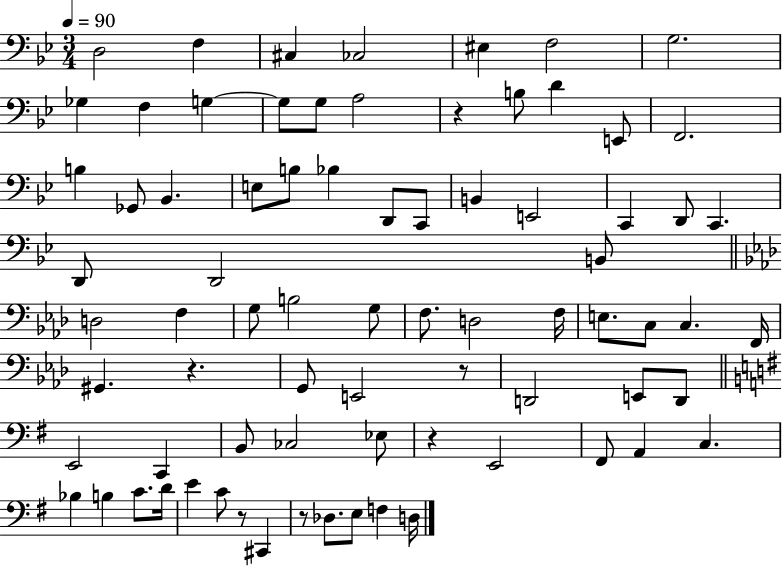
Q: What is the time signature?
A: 3/4